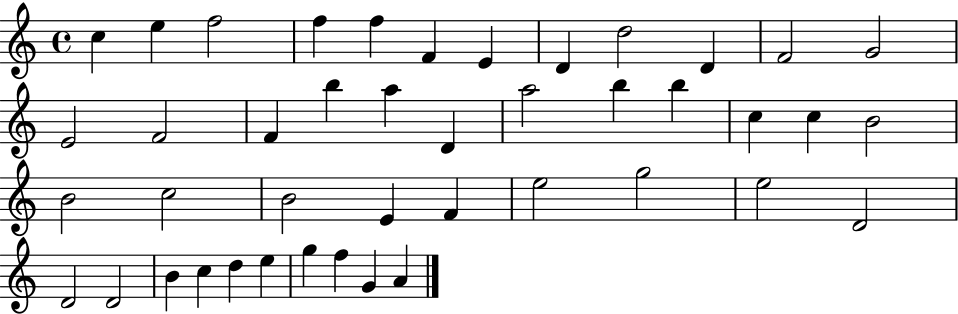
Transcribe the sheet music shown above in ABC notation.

X:1
T:
M:C
L:1/8
K:C
c2 e2 f4 | f2 f2 F2 E2 | D2 d4 D2 | F4 G4 |
E4 F4 | F2 b2 a2 D2 | a4 b2 b2 | c2 c2 B4 |
B4 c4 | B4 E2 F2 | e4 g4 | e4 D4 |
D4 D4 | B2 c2 d2 e2 | g2 f2 G2 A2 |]